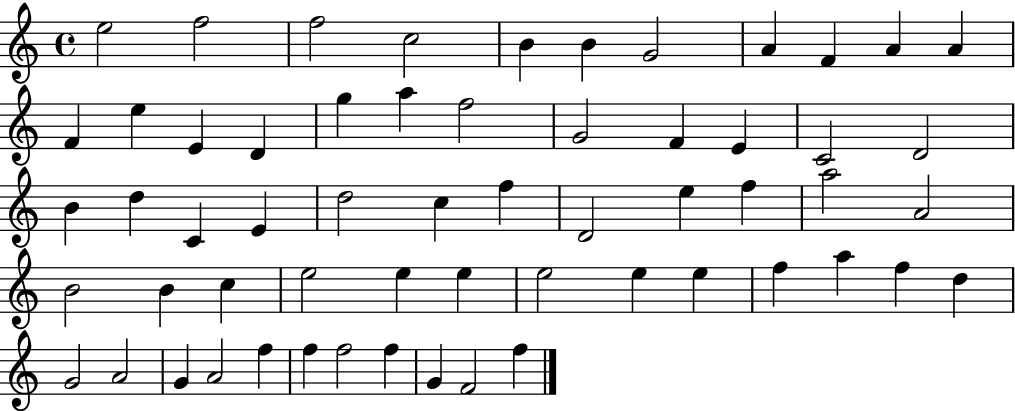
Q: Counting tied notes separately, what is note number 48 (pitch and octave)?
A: D5